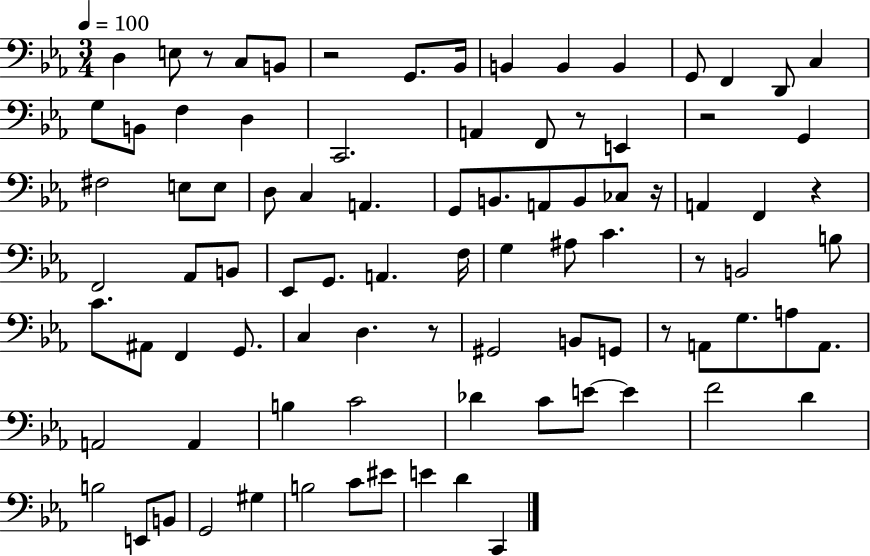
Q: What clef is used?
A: bass